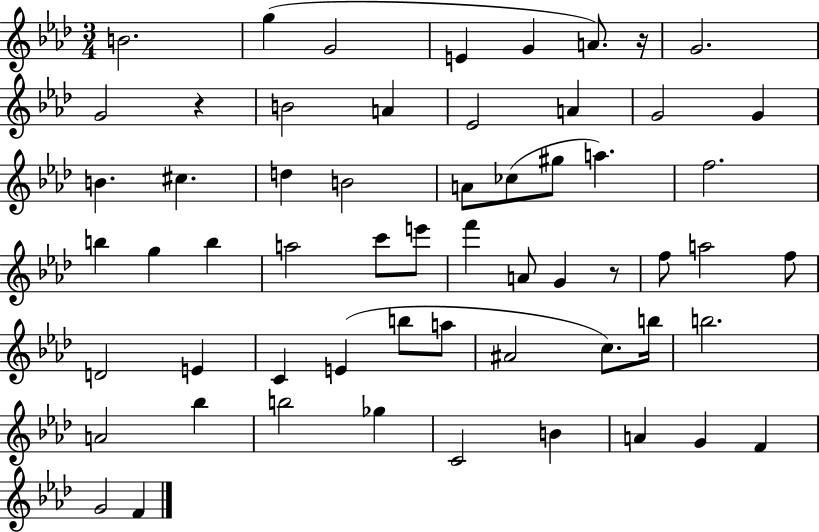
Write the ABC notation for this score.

X:1
T:
M:3/4
L:1/8
K:Ab
=B6 | (g2 G4 | =E2 G2 =A3/2) z/2 | G6 |
G4 z2 | =B4 =A2 | E4 =A2 | G4 G2 |
=B3 ^c3 | =d2 =B4 | =A (_c ^g =a3) | f6 |
=b2 g2 =b2 | =a4 c' =e' | f'2 =A G2 z | f =a4 f |
=D4 =E2 | C2 (=E2 =b =a | ^A4 c3/2) =b/2 | =b6 |
=A4 b2 | =b4 _g2 | C4 =B2 | =A2 G2 F2 |
G4 F2 |]